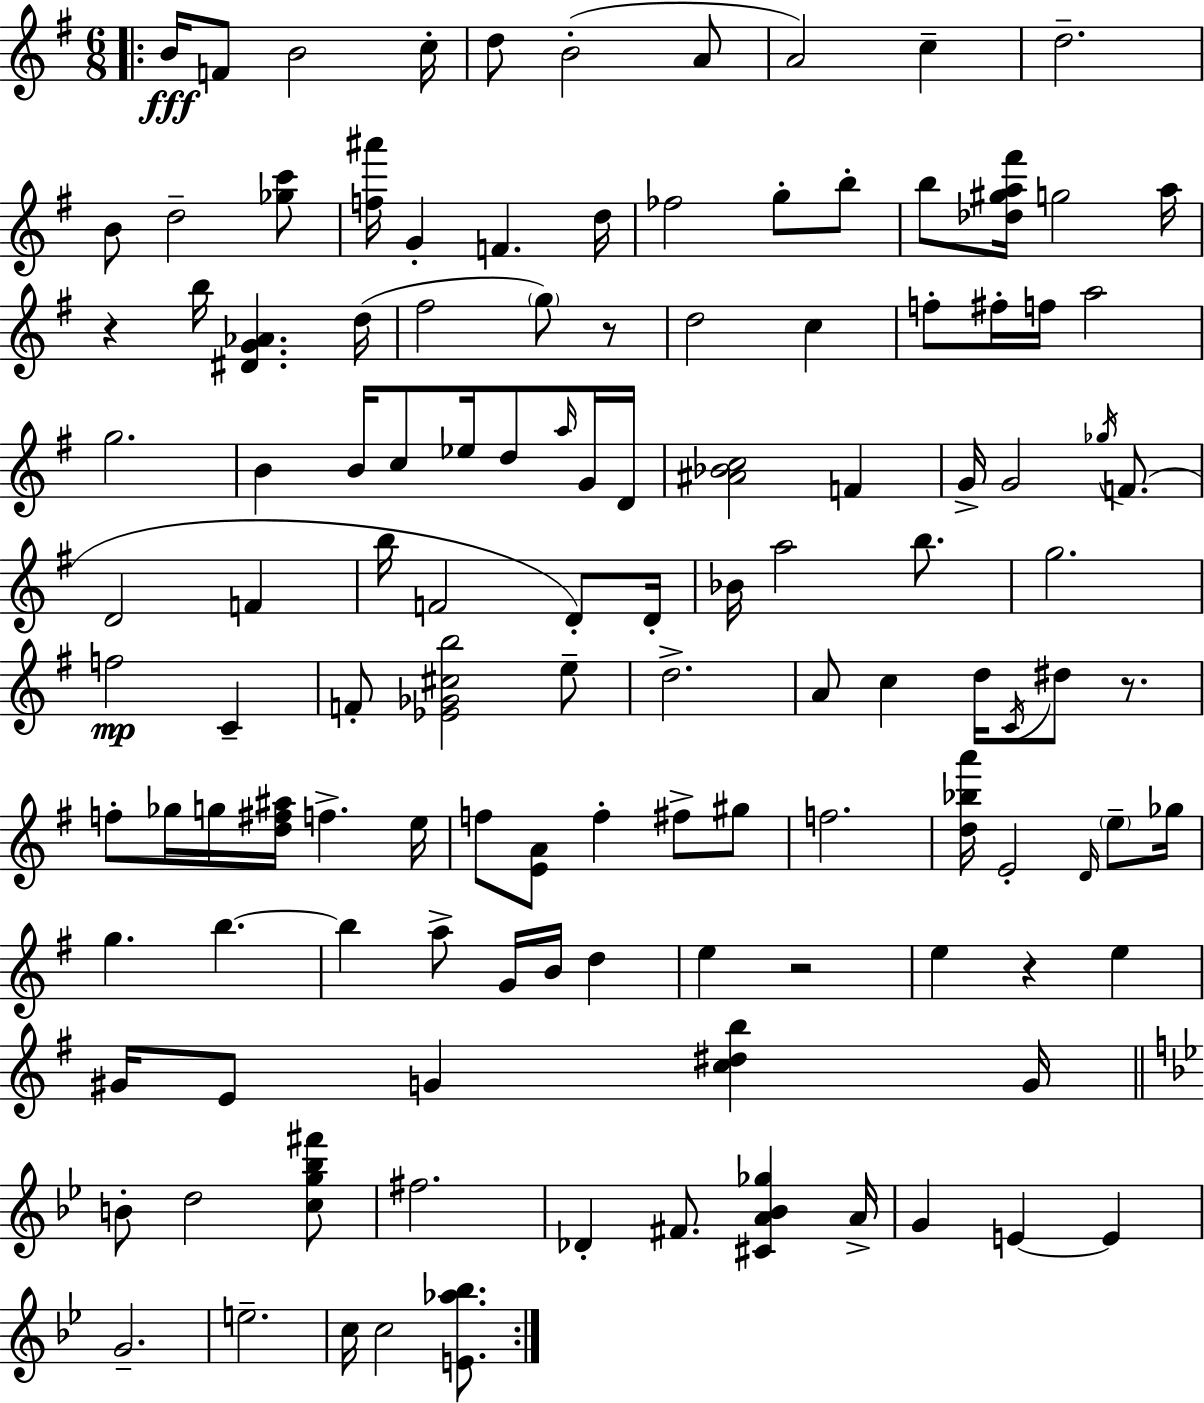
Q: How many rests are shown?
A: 5